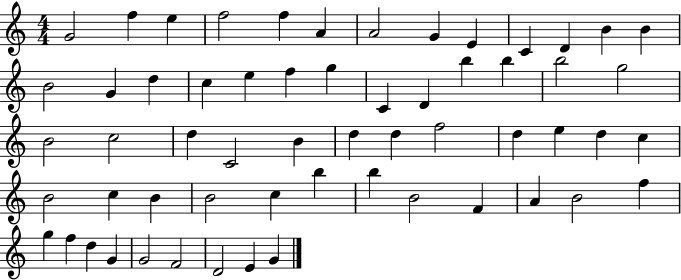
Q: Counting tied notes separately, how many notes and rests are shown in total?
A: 59